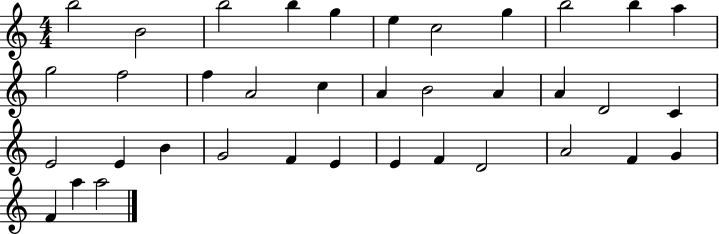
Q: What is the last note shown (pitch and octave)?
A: A5